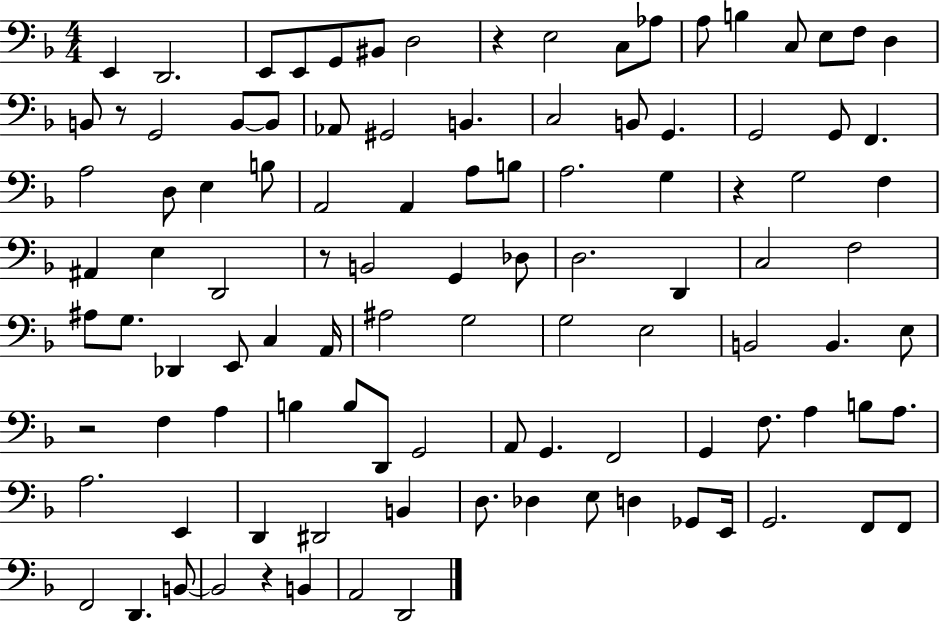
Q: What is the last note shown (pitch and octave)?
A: D2